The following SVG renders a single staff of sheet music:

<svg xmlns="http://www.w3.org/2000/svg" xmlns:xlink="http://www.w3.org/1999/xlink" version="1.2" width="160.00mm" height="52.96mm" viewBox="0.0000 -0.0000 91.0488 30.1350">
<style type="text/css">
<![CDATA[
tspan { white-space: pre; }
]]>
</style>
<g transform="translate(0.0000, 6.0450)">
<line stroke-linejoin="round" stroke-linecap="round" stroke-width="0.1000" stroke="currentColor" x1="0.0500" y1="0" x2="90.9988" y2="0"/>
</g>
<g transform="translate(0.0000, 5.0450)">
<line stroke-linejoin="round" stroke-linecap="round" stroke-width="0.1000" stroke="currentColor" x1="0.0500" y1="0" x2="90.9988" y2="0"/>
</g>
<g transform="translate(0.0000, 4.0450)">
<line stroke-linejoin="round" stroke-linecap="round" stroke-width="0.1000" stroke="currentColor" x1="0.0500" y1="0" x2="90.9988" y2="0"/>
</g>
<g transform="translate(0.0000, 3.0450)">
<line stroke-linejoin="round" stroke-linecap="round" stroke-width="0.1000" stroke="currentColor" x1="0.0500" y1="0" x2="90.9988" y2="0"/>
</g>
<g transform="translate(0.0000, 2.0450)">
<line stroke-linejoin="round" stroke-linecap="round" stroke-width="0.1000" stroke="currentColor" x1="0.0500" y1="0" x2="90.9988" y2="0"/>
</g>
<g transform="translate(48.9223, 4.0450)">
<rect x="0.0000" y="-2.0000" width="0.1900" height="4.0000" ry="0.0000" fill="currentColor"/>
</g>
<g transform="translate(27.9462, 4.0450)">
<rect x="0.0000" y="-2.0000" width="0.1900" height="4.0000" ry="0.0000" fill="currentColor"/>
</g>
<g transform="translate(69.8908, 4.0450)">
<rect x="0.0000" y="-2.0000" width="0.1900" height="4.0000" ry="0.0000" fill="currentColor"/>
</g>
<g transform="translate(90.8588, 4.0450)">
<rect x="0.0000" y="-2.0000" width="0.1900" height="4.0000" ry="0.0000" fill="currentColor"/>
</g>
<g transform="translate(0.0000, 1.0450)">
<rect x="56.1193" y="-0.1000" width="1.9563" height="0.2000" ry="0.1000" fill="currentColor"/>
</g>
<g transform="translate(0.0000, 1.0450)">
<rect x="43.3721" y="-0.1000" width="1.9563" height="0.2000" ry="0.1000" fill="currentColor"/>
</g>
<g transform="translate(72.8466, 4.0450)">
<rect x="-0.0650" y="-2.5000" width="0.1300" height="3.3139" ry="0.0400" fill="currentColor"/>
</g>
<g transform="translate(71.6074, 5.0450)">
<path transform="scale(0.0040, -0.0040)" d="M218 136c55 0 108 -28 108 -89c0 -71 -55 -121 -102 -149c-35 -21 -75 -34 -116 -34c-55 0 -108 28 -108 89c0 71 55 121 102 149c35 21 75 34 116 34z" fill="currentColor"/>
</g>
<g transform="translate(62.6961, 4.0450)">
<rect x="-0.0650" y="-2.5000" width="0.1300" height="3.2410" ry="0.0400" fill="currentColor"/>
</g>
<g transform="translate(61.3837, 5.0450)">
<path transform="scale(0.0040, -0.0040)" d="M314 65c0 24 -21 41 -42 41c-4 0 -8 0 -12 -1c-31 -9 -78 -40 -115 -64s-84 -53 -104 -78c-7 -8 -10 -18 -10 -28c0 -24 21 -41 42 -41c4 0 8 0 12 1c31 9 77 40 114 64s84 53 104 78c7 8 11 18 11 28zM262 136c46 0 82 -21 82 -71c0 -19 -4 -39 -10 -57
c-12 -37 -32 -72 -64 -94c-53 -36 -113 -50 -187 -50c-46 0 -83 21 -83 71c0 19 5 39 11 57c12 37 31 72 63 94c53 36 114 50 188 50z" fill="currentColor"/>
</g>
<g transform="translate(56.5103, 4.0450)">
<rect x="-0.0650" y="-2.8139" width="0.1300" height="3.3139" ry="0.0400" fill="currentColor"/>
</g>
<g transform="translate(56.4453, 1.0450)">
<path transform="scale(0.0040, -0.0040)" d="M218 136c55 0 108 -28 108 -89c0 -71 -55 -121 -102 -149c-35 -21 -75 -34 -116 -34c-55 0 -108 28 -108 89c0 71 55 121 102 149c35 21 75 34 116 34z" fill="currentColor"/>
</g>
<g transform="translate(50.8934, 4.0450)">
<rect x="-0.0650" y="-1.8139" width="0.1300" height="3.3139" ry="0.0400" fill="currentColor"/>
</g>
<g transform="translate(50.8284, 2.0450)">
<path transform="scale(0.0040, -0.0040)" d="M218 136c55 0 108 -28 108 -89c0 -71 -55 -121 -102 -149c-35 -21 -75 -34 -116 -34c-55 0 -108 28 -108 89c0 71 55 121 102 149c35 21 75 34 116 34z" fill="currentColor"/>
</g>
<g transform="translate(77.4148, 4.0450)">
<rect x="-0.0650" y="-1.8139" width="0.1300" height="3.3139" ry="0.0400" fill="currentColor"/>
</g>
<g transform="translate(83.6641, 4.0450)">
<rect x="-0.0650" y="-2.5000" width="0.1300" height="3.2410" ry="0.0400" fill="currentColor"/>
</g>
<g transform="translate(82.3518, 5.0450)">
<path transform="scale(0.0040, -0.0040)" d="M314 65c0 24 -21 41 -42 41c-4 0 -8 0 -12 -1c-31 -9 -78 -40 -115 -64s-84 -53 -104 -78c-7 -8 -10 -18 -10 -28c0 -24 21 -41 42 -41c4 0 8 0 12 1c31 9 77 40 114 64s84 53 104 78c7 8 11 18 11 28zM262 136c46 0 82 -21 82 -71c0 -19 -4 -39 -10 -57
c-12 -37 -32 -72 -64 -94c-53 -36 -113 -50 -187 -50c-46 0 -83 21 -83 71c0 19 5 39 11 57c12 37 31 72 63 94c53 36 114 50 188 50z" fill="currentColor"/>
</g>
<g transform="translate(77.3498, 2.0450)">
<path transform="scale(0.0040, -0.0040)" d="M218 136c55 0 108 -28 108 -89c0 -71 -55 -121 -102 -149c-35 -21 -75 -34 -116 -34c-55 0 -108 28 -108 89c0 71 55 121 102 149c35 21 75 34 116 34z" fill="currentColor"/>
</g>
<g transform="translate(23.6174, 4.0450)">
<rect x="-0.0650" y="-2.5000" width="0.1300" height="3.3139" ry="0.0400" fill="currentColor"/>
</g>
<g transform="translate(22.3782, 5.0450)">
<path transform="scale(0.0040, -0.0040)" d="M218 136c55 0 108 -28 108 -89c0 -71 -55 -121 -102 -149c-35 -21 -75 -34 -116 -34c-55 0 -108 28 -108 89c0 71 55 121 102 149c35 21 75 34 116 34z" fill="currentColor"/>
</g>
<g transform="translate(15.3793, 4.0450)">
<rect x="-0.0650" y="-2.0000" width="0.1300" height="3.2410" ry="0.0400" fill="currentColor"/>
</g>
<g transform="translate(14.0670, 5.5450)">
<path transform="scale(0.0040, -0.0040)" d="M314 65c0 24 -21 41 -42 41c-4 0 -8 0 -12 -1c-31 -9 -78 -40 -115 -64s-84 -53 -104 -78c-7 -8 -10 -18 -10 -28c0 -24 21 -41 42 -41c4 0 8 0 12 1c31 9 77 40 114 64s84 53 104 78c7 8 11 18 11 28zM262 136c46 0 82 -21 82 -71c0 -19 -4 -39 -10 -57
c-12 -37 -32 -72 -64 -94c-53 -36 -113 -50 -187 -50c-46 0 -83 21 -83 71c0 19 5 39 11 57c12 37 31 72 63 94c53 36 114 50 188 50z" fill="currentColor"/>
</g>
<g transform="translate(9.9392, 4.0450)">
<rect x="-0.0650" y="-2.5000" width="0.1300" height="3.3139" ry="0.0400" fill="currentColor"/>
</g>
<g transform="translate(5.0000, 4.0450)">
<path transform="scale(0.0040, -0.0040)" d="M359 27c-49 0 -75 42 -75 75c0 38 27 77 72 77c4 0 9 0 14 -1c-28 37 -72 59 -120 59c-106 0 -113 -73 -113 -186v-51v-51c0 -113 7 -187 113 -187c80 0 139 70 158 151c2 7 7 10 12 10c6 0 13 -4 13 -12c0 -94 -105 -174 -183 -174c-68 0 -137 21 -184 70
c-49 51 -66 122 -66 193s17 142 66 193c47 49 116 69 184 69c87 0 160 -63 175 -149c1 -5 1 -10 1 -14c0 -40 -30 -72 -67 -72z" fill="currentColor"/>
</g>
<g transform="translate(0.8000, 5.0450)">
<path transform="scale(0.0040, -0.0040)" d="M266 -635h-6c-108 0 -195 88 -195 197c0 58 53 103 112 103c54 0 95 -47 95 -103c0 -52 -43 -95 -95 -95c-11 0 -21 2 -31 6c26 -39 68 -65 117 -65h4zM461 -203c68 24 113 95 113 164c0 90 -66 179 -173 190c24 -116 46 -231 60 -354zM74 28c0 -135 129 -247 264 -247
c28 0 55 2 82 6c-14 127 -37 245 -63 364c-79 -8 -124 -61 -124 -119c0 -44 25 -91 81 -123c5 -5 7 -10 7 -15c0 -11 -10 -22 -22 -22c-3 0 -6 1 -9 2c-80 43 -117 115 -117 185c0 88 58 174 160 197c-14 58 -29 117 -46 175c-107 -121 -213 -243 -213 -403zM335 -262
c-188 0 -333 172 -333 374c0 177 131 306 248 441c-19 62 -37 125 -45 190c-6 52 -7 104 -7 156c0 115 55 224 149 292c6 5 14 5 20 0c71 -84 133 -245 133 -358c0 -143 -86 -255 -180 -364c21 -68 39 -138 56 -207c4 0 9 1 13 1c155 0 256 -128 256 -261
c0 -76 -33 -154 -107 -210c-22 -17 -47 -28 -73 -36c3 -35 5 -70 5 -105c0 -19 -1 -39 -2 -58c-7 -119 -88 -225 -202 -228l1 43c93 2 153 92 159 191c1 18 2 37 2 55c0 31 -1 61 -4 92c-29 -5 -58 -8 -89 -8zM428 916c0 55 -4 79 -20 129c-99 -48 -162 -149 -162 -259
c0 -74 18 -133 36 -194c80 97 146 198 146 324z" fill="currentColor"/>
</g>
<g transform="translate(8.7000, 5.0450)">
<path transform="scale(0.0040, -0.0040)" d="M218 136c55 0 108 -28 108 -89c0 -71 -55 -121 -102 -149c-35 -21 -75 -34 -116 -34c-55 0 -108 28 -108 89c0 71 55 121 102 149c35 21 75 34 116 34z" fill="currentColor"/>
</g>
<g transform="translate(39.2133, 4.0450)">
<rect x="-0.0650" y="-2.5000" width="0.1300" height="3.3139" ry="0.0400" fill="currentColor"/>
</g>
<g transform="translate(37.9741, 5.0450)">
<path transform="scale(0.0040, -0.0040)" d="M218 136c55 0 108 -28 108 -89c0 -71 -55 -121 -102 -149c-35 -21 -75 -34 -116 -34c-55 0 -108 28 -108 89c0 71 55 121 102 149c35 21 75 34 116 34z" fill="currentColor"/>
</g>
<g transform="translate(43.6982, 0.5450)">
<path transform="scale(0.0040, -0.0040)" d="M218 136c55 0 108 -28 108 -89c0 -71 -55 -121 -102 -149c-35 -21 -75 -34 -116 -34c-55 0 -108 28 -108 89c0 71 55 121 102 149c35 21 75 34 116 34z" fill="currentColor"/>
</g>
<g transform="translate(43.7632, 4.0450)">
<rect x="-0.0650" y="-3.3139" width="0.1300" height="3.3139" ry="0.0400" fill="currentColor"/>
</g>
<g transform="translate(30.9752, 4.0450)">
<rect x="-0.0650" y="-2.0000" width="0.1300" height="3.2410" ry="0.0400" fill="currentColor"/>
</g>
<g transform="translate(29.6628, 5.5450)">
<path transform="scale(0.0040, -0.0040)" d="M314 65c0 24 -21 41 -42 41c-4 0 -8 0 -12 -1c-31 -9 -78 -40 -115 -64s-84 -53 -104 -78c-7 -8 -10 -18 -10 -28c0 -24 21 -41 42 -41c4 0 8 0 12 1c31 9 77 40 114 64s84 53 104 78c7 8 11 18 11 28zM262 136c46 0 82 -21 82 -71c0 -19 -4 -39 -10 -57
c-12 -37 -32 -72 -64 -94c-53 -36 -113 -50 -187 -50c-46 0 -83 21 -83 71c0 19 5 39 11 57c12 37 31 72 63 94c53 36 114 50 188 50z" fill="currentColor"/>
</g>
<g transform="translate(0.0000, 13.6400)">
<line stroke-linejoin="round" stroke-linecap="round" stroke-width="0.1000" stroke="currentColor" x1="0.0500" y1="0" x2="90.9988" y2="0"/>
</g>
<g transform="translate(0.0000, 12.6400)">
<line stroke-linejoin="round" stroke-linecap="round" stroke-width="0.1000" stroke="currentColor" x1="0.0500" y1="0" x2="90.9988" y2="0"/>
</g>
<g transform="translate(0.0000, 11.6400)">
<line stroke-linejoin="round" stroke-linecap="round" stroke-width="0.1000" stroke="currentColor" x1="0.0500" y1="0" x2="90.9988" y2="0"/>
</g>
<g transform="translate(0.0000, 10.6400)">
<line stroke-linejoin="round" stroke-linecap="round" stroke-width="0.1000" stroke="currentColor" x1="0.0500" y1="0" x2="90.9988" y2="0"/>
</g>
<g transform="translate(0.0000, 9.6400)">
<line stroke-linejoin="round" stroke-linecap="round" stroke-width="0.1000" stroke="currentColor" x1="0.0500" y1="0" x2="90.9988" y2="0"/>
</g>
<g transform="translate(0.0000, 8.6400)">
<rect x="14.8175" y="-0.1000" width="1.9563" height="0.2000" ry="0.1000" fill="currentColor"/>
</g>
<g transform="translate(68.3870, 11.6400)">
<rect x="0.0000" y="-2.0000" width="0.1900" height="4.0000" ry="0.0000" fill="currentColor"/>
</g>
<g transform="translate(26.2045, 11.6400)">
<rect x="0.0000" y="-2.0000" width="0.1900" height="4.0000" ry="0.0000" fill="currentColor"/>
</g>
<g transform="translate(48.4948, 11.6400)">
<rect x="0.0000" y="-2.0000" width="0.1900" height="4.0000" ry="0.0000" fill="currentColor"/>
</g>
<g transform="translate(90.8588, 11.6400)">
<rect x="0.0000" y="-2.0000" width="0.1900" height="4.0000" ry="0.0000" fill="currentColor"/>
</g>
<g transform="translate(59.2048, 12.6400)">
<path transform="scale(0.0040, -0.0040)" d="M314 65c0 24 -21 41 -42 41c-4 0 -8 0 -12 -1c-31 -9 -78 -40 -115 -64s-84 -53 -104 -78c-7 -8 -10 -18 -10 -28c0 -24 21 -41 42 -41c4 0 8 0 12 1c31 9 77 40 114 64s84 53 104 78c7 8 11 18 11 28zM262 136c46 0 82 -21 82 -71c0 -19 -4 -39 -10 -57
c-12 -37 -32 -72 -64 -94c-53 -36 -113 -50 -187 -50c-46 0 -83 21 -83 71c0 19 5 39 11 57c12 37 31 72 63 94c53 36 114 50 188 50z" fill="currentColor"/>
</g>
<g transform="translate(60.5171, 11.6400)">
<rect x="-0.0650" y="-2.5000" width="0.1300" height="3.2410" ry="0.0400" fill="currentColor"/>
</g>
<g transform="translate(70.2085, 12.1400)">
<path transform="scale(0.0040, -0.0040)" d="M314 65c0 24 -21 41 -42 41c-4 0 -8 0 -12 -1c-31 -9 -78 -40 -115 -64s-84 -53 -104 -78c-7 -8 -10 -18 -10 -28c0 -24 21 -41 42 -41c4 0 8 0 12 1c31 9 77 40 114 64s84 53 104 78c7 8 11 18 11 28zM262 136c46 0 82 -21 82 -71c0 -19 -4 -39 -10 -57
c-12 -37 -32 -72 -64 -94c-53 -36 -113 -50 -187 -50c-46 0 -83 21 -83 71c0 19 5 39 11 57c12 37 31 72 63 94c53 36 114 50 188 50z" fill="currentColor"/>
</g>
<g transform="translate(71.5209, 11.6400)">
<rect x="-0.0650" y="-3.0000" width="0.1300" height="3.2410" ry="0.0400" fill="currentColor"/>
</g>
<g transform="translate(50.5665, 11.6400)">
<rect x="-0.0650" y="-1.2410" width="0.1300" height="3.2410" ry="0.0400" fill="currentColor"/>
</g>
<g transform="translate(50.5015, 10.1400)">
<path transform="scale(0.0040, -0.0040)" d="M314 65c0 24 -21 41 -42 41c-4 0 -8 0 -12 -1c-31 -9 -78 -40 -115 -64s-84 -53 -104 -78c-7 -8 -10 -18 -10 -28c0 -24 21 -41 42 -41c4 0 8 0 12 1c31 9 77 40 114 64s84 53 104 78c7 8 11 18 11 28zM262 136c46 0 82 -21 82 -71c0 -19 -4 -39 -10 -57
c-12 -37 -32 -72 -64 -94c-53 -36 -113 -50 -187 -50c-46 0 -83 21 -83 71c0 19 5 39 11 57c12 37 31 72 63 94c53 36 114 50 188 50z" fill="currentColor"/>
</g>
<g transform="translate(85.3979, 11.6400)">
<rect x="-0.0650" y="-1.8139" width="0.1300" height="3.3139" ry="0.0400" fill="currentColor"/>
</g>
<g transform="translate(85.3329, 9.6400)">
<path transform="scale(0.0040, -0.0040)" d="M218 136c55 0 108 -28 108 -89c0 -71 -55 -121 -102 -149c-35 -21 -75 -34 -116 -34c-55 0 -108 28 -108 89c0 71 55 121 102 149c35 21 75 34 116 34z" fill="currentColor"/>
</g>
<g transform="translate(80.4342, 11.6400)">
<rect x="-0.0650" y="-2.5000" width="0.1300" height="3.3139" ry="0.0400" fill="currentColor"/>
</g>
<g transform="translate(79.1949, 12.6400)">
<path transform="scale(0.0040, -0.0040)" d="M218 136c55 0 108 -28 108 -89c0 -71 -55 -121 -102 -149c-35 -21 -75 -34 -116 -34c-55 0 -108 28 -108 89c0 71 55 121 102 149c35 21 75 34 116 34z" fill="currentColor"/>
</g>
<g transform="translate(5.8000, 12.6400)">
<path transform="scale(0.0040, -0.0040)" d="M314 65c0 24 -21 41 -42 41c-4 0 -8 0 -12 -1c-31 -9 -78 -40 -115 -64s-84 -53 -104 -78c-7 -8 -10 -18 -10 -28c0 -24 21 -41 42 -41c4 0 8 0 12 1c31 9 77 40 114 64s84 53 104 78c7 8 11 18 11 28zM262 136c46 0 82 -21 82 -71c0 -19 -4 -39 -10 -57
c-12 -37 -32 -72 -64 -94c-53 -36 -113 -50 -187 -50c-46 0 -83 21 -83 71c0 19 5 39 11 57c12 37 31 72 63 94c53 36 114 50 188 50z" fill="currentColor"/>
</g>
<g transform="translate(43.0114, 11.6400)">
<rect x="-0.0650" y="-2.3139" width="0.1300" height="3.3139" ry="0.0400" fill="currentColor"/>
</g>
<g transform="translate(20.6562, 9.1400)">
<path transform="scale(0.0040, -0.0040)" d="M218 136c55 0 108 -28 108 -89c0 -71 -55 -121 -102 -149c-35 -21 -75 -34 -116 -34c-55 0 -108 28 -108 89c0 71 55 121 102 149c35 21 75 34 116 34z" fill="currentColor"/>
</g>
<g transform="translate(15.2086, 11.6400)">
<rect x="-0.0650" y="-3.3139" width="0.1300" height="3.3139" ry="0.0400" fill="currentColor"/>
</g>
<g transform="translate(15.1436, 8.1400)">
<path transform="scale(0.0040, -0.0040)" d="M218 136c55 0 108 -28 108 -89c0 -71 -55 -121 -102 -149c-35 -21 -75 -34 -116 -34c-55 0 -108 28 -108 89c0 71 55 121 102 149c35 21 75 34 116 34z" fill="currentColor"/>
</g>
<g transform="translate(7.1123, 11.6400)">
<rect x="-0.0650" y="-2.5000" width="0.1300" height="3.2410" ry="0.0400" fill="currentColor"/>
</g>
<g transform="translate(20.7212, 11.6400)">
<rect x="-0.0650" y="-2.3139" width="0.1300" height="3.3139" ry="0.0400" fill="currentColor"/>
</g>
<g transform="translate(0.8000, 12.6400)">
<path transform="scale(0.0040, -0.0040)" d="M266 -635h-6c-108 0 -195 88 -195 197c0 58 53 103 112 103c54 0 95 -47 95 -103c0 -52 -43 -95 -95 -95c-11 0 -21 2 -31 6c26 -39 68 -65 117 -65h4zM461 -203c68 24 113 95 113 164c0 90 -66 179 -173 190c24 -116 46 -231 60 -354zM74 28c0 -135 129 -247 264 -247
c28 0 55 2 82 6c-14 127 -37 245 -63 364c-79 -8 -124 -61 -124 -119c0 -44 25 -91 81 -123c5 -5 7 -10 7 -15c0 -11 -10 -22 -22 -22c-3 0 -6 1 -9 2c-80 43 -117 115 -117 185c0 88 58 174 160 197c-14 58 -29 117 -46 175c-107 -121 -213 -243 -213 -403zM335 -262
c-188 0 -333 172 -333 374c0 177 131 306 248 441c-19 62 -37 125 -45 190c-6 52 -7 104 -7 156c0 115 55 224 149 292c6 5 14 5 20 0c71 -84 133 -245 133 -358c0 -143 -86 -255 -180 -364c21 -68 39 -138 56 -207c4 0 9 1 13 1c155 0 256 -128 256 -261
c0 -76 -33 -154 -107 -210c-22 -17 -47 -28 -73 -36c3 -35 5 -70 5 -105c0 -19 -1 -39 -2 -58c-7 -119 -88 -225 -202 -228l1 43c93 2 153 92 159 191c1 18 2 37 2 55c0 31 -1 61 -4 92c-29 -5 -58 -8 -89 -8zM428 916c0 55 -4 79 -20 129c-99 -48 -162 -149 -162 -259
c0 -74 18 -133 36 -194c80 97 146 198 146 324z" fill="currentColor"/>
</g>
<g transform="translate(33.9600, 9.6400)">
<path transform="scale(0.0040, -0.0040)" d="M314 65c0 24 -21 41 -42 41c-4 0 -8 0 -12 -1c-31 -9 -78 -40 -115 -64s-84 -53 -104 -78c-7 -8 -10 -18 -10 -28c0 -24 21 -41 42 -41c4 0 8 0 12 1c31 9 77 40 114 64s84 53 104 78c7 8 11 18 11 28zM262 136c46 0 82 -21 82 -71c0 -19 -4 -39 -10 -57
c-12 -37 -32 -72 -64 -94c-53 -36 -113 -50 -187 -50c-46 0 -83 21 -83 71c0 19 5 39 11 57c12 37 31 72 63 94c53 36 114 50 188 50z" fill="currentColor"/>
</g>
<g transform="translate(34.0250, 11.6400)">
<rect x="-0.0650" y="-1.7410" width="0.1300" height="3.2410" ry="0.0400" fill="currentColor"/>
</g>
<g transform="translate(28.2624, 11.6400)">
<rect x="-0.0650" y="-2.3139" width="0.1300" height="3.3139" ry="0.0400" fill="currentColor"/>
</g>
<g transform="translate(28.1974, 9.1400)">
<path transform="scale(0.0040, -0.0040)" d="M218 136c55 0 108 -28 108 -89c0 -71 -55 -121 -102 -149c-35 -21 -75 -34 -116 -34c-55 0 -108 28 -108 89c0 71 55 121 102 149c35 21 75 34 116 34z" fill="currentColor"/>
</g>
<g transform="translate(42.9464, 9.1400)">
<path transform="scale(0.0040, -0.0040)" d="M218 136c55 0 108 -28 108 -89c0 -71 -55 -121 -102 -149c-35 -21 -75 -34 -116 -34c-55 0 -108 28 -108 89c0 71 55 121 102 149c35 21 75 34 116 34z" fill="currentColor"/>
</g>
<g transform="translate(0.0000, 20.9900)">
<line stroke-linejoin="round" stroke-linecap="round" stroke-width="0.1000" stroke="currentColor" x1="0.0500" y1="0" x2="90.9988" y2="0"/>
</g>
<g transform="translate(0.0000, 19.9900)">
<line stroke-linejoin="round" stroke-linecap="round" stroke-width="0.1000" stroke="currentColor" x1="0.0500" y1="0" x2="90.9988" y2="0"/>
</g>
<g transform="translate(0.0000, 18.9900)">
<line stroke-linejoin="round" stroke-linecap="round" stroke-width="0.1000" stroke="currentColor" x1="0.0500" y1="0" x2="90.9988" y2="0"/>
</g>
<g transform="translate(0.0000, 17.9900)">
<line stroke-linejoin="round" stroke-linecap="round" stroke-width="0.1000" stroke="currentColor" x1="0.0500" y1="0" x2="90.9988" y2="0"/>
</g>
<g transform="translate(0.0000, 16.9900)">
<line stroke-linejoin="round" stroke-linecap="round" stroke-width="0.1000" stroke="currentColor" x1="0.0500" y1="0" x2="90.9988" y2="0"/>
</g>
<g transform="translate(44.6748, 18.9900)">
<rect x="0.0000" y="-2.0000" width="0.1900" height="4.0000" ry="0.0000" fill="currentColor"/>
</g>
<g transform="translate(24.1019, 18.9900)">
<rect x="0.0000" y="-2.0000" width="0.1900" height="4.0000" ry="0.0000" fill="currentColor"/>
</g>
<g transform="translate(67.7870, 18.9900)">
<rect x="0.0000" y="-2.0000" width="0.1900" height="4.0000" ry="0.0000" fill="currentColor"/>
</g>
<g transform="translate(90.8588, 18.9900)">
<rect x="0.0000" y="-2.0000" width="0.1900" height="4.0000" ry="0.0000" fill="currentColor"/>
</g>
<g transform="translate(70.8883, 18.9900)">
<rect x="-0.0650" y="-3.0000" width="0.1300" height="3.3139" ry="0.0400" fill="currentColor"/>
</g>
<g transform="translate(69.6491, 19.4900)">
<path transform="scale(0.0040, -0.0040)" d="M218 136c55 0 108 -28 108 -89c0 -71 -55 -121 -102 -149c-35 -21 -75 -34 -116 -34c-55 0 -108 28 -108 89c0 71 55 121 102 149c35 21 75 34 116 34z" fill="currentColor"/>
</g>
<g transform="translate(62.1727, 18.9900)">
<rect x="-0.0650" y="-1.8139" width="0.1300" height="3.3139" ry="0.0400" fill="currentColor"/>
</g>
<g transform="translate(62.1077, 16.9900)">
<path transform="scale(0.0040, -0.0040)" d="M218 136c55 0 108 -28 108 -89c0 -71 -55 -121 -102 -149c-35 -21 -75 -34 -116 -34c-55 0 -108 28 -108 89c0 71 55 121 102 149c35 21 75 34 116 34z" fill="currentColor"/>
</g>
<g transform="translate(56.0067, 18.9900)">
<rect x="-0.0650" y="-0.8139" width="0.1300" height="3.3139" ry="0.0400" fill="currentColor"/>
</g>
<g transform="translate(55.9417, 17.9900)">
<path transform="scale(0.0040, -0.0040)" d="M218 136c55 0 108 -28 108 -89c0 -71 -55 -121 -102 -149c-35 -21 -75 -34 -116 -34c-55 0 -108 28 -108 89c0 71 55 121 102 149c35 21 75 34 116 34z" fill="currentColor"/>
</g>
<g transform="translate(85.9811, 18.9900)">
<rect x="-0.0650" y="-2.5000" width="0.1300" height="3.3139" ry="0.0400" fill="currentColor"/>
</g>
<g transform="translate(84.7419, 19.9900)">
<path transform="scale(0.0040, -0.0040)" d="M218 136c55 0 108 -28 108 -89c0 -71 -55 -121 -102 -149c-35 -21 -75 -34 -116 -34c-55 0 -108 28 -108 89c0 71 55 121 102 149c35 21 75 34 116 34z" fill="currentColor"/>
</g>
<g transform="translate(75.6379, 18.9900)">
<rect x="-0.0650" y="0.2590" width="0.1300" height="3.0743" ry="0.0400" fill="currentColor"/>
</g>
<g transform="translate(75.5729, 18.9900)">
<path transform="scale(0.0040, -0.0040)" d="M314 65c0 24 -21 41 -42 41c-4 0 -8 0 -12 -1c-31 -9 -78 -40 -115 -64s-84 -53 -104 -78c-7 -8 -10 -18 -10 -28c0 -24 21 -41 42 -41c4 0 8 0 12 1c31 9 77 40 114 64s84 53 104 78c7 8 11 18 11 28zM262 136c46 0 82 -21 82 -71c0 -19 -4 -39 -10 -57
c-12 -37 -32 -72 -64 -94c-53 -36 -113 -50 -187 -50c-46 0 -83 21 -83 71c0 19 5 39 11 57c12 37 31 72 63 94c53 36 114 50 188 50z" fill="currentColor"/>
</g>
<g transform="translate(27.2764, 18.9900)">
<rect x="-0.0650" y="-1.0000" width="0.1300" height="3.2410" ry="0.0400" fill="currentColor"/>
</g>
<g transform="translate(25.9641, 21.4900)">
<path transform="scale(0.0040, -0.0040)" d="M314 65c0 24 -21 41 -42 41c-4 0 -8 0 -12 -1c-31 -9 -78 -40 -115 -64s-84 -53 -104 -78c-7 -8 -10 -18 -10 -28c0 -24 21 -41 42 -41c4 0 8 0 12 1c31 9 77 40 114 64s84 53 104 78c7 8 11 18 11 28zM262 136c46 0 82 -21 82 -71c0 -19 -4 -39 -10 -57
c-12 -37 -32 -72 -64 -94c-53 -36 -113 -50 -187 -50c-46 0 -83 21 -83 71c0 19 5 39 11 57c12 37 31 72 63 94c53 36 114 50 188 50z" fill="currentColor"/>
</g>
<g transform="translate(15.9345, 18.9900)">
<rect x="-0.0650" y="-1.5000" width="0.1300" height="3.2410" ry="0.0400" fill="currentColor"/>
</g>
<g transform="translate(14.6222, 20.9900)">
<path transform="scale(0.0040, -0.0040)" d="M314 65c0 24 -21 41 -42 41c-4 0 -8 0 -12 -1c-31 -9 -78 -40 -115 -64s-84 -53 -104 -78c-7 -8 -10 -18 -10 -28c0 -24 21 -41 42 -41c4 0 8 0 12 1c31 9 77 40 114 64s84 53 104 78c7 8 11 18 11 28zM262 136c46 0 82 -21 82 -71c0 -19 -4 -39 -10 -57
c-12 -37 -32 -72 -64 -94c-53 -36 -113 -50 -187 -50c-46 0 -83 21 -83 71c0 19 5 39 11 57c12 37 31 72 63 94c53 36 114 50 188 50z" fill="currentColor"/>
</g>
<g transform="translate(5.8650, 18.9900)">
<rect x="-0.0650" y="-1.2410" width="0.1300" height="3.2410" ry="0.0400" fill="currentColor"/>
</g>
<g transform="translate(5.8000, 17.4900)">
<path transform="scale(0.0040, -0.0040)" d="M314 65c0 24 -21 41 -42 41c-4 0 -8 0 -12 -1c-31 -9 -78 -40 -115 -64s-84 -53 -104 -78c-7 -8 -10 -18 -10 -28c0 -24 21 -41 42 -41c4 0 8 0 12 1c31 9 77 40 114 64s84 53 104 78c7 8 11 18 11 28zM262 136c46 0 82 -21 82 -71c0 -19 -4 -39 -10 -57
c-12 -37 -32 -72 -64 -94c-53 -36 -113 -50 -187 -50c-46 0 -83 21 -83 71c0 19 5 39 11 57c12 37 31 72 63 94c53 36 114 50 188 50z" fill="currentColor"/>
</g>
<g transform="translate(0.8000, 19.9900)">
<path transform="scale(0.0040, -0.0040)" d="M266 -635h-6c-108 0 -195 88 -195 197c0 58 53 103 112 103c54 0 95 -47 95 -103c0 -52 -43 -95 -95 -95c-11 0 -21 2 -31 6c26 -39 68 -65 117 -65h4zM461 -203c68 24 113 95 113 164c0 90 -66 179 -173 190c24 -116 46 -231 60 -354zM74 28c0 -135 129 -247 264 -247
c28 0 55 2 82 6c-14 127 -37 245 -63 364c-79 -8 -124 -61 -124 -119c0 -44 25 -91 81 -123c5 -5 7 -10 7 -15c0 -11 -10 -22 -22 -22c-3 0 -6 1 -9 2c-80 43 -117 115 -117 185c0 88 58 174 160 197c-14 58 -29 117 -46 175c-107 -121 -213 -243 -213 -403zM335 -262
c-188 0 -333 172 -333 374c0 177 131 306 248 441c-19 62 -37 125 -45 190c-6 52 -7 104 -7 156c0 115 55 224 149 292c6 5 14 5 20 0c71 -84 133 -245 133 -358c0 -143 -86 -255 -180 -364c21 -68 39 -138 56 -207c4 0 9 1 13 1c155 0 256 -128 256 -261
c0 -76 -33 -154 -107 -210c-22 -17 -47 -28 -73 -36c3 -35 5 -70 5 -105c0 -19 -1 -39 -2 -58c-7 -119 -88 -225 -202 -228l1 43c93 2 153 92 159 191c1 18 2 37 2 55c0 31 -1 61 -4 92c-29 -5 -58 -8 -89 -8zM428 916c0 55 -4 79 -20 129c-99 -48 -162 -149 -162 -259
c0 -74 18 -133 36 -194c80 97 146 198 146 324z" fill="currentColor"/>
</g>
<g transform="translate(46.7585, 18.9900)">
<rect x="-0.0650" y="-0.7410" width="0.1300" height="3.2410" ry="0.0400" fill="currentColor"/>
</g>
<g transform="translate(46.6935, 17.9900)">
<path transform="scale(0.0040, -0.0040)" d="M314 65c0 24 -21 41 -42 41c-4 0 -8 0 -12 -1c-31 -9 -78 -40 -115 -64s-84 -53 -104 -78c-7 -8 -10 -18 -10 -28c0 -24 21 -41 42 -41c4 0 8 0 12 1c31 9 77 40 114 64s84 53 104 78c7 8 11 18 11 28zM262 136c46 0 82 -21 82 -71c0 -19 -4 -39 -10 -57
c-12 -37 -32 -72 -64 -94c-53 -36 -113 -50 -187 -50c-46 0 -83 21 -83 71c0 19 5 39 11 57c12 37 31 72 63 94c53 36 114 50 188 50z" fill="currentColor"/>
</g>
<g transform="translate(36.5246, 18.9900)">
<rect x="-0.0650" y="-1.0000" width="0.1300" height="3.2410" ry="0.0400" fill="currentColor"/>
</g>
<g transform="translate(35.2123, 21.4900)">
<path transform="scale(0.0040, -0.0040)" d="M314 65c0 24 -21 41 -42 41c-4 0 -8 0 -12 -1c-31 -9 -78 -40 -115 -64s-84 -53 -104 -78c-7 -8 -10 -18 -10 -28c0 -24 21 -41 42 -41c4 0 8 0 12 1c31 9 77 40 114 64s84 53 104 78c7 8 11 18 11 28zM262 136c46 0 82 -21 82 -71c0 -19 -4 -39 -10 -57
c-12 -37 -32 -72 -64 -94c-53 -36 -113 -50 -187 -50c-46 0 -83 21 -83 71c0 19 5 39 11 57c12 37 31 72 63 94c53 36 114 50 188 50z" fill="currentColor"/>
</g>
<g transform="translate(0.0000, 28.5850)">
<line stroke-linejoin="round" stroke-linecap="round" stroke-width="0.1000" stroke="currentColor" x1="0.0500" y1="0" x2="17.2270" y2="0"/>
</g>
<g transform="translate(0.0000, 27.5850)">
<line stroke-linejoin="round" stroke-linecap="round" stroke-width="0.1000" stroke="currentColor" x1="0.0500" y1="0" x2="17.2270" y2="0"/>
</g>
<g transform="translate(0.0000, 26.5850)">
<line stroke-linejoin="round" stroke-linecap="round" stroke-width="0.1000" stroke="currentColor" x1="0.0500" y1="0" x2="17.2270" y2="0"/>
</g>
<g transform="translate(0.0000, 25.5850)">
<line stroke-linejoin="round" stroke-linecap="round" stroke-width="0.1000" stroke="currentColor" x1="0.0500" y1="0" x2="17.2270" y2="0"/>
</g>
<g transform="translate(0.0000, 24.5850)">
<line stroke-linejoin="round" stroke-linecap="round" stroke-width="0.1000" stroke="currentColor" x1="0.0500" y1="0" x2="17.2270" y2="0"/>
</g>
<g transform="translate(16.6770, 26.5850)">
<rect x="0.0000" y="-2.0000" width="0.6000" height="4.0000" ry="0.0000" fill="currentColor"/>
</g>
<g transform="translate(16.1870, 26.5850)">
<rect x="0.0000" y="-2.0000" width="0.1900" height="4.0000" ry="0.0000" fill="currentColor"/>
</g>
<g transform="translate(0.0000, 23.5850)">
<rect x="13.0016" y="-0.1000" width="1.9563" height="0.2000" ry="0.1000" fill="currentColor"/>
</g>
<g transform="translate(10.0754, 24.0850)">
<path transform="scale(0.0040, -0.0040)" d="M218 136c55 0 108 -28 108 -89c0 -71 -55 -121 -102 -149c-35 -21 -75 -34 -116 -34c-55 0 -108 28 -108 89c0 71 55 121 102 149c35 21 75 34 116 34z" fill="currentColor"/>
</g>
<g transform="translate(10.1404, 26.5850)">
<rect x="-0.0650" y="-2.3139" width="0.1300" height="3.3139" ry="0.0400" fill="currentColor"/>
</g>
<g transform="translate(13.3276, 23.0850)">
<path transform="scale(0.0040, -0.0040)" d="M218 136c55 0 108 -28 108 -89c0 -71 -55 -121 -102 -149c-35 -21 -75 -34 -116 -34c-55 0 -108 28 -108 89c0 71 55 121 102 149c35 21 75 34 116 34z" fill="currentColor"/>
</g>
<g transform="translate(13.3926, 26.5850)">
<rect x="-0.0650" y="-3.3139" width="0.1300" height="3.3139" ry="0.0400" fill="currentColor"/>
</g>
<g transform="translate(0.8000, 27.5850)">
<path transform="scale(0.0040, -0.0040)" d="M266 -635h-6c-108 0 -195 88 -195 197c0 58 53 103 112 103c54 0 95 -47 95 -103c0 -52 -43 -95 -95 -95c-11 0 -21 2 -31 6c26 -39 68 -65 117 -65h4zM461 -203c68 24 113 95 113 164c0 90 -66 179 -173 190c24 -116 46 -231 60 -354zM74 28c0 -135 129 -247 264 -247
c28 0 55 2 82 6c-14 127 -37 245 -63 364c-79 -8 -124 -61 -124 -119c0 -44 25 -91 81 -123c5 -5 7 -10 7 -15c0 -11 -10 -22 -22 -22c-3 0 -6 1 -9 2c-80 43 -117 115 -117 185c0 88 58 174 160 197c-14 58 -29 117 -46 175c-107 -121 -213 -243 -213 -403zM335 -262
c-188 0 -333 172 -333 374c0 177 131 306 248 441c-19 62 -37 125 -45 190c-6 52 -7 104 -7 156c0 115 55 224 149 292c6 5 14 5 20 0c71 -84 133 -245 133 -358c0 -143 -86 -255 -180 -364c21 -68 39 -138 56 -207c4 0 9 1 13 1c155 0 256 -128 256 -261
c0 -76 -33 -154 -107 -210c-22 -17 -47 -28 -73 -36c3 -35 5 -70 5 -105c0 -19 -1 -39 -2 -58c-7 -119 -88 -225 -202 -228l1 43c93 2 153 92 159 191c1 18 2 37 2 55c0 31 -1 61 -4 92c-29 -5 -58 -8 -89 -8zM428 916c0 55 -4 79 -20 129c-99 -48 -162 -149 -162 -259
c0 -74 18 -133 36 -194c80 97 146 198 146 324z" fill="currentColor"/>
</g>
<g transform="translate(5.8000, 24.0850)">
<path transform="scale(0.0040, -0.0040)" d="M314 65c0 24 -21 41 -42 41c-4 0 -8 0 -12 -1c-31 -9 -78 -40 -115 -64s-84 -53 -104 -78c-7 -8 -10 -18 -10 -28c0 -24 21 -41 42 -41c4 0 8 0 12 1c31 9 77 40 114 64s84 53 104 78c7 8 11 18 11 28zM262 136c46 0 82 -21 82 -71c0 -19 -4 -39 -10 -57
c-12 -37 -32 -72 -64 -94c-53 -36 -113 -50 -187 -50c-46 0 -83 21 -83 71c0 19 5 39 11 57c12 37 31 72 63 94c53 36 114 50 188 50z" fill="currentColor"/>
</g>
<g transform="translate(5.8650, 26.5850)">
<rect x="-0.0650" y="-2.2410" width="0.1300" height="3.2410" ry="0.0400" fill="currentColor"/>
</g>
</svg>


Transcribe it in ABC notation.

X:1
T:
M:C
L:1/8
K:C
G2 F4 G2 | F4 G2 b2 | f2 a2 G4 | G2 f2 G4 |
G4 b2 g2 | g2 f4 g2 | e4 G4 | A4 G2 f2 |
e4 E4 | D4 D4 | d4 d2 f2 | A2 B4 G2 |
g4 g2 b2 |]